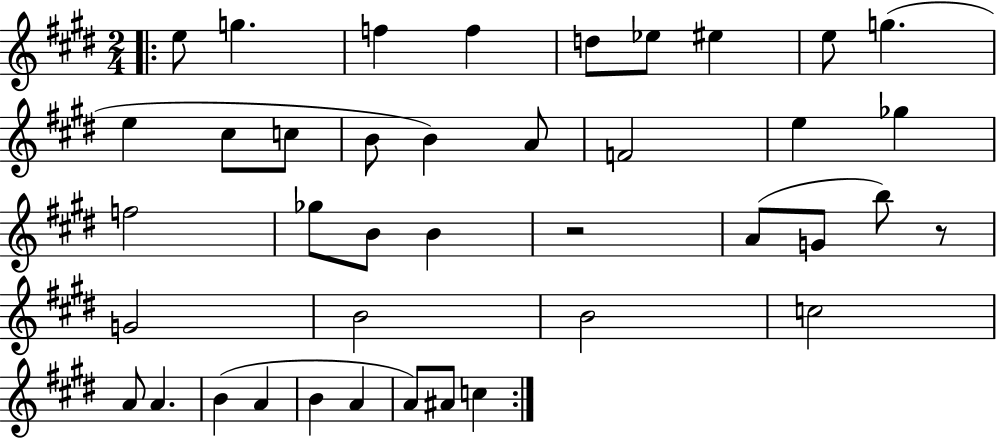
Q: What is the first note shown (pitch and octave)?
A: E5